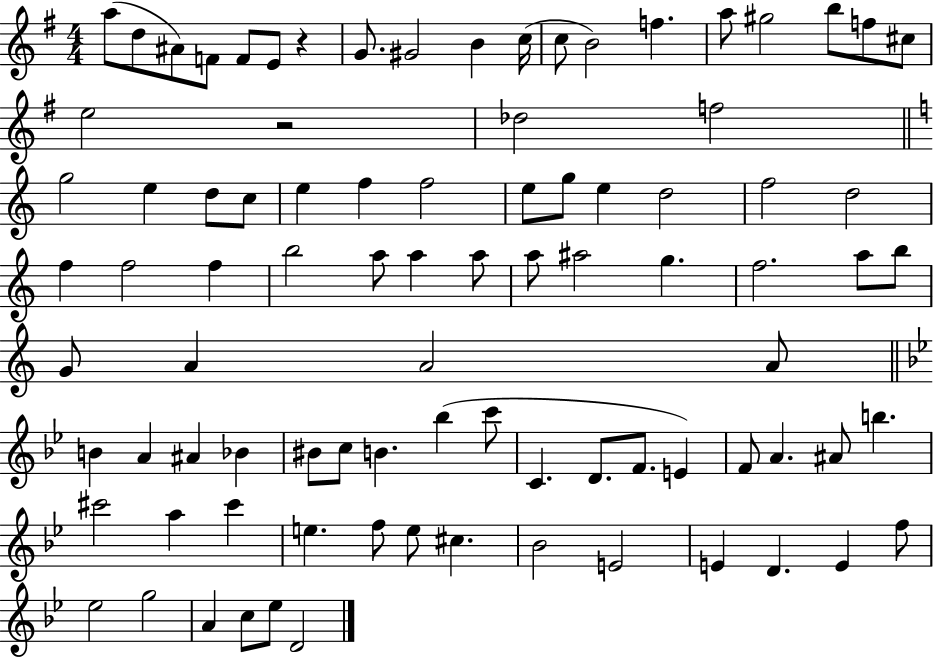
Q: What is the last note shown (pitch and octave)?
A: D4